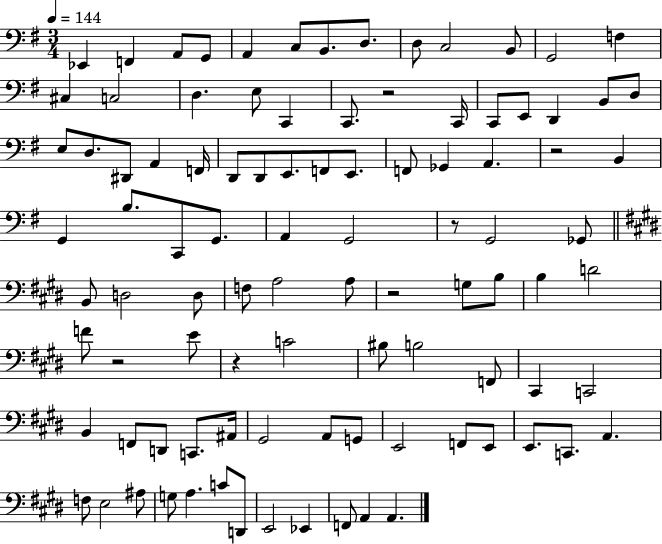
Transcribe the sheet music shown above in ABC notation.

X:1
T:
M:3/4
L:1/8
Q:1/4=144
K:G clef=bass
_E,,2 =F,,2 A,, G,, | A,,2 C, B,,3/2 D,3/2 | D, C,4 B,, | G,,4 =F,2 |
^C,2 =C,4 | D,3 E, C,,2 | C,,3/2 z4 C,,/2 | C,, E,, D,,2 B,, D, |
E, D,3/2 ^D,, A,,2 =F,,/2 | D,, D,, E,,3/2 =F,, E,,3/2 | =F,, _G,,2 A,,3 | z4 B,,2 |
G,,2 B,3/2 C,, G,,3/2 | A,,2 G,,4 | z G,,4 _G,, ||
K:E clef=bass
B,, =D,4 =D, | =F, A,4 A, | z4 =G, B, | B,2 =D4 |
=F z4 E | z2 =C4 | ^B, =B,4 =F,, | C,,2 =C,,4 |
B,,2 =F,, =D,, =C,,3/2 ^A,,/2 | G,,4 A,, =G,, | E,,4 =F,, E,, | E,,3/2 =C,,3/2 A,,3 |
=F, E,4 ^A, | =G, A,3 =C =D,, | E,,4 _E,,2 | =F,, A,,2 A,,3 |]